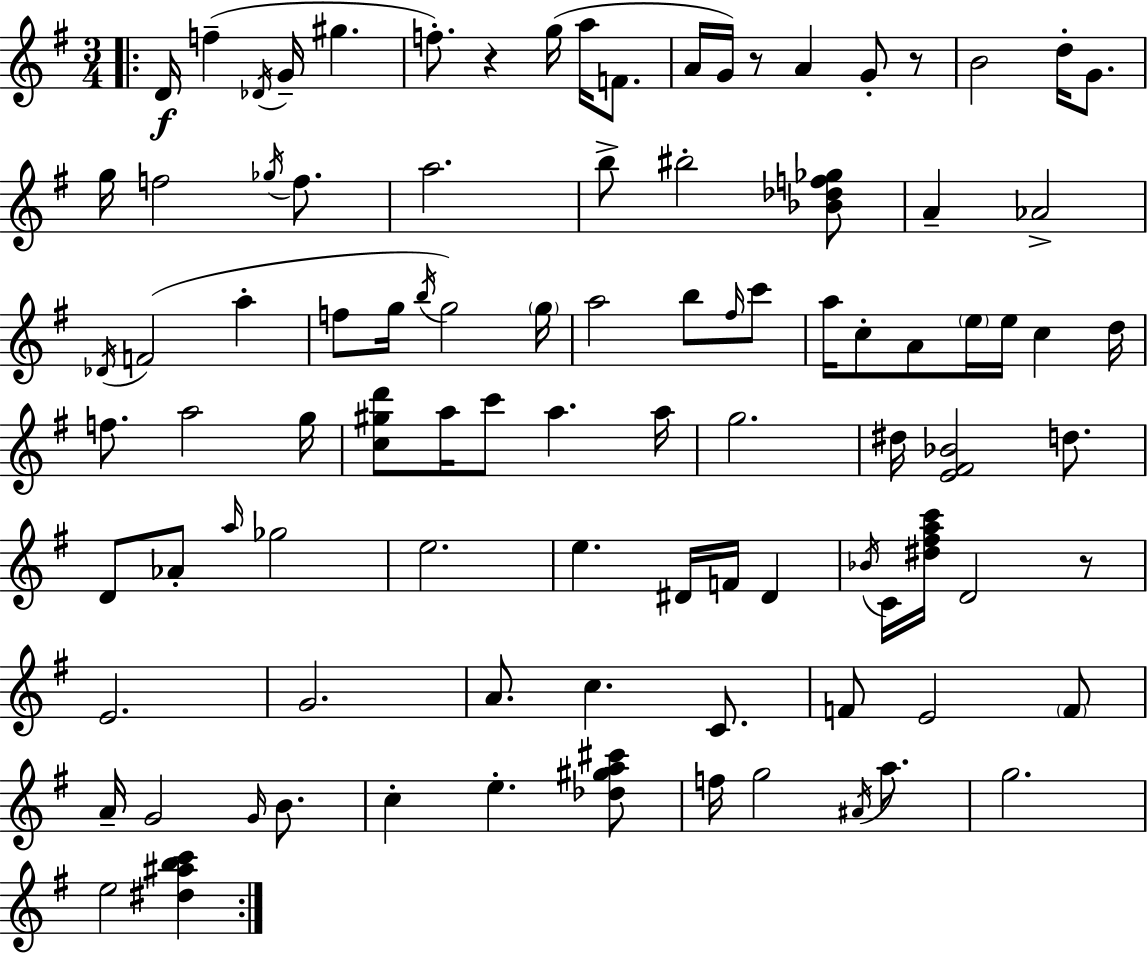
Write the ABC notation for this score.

X:1
T:
M:3/4
L:1/8
K:G
|: !f!D/2 (!tenuto!=f2 {/_D/2} !tenuto!G/2 ^g3 | .=f3/2) z2 (g/2 a/2 =F3/2 | A/2 G/2) z A2 .G z | B4 .d/2 G3/2 |
g/2 =f4 {/_g/2} =f3/2 | a6 | !accent!b .^b4 [_B_d=f_g] | !tenuto!A2 !accent!_A4 |
{/_D/2} (=F4 .a2 | =f g/2 {/b/2} g4) g/2 | a4 b {f/2} c' | a/2 .c A e/2 e/2 c2 d/2 |
=f3/2 a4 g/2 | [c^gd'] a/2 c' a3 a/2 | g6 | ^d/2 [EF_B]4 =d3/2 |
D ._A {=a/2} _g4 | e6 | e3 ^D/2 =F/2 ^D2 | {/_B/2} C/2 [^dfac']/2 =D4 z |
E6 | G6 | A3/2 c3 C3/2 | =F E4 =F |
!tenuto!A/2 G4 {G/2} B3/2 | .c2 .e3 [_d^ga^c'] | =f/2 g4 {/^A/2} =a3/2 | g6 |
e4 [^d^abc']2 :|